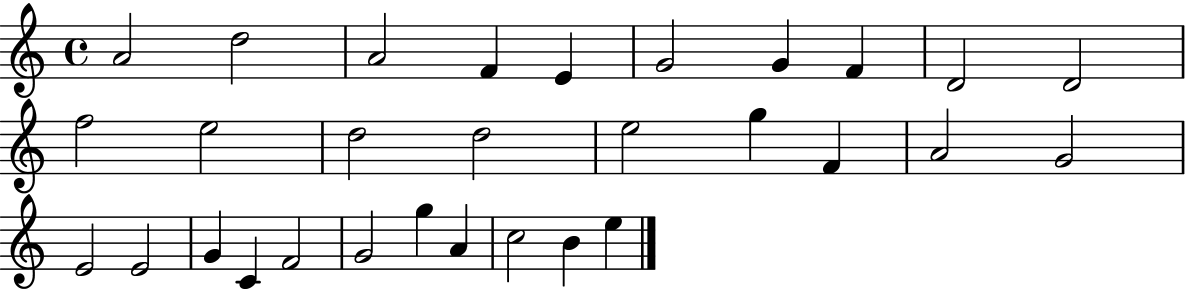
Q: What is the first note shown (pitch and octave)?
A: A4